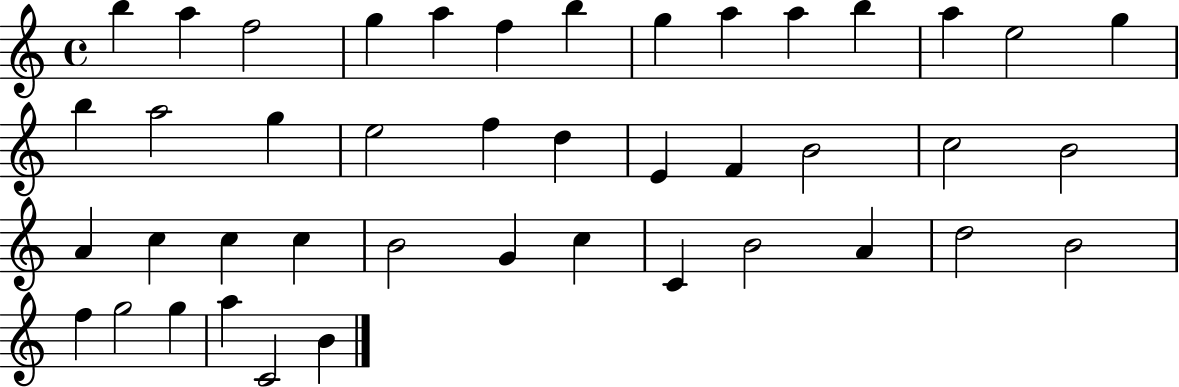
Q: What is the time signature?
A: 4/4